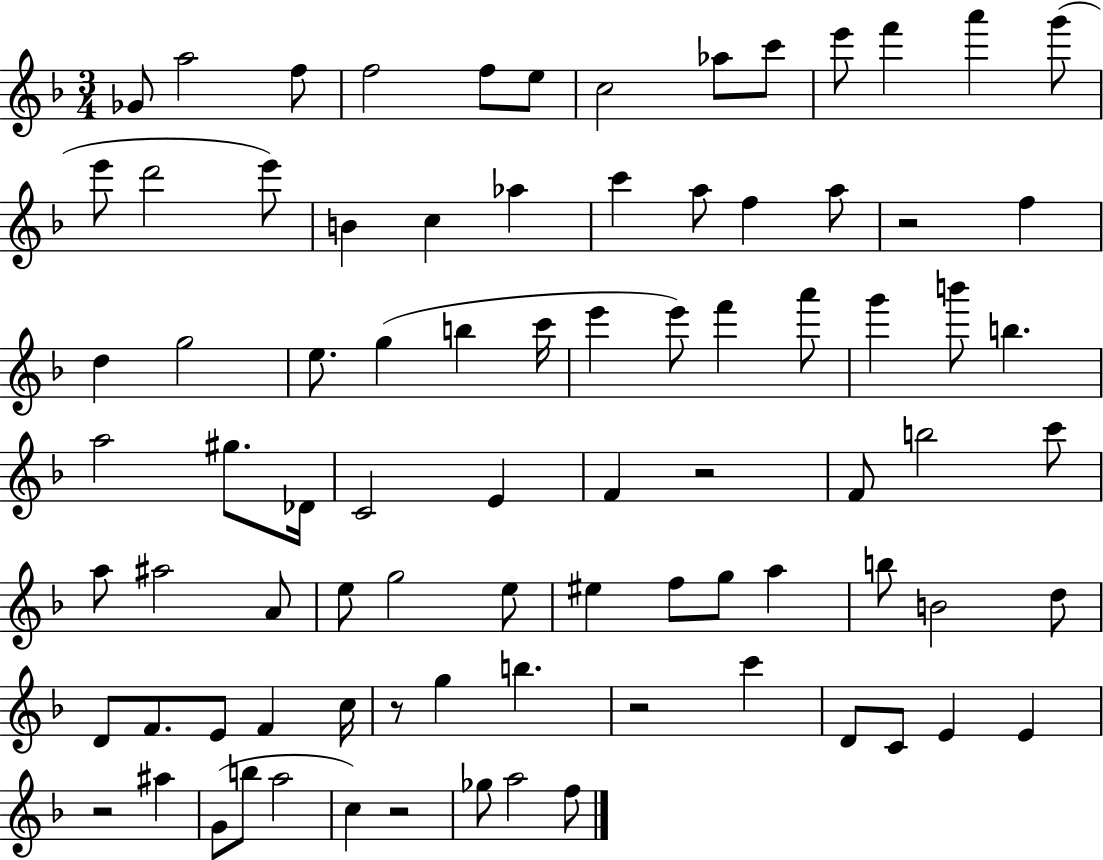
X:1
T:
M:3/4
L:1/8
K:F
_G a4 f | f4 f e | c4 _a c' | e' f'2 a'2 (g' |
e' d'4 e') | =B2 c2 _a2 | c'2 a f2 a | z4 f2 |
d2 g4 | e3/2 (g2 =b2 c'/2 | e'2 e') f'2 a' | g'2 =b' =b3 |
a4 ^g3/2 _D/2 | C4 E2 | F2 z4 | F =b4 c' |
a ^a4 =A | e g4 e | ^e2 f g a2 | =b =B4 d |
D F3/2 E F2 c/2 | z g2 =b3 | z4 c'2 | D C E2 E2 |
z4 ^a2 | (G =b a4 | c2) z4 | _g a4 f |]